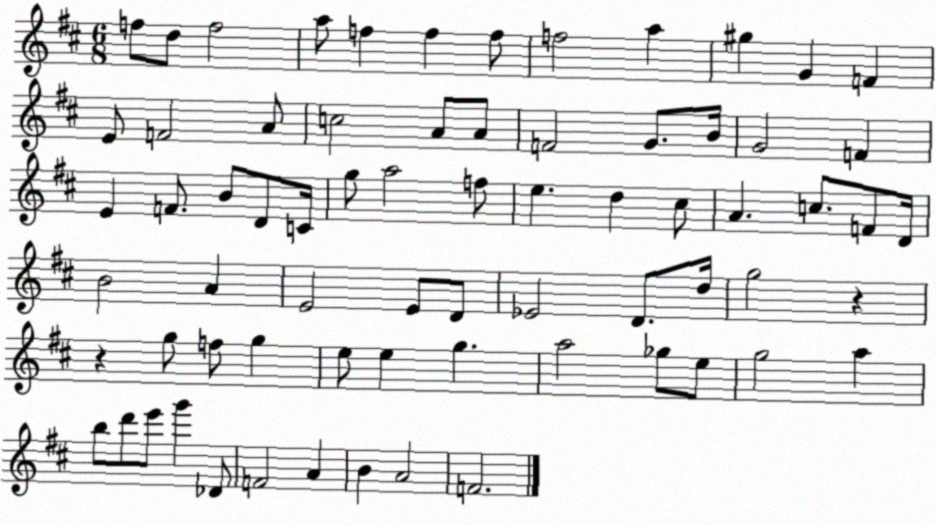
X:1
T:
M:6/8
L:1/8
K:D
=f d =f4 | a =f2 =f2 =f | =f4 a2 | ^g2 =G2 =F2 |
E =F4 A | =c4 A A | =F4 G3/2 B/2 | G4 =F2 |
E2 =F3/2 B D =C/2 | g a4 =f | e3 d2 c | A3 =c3/2 =F D/2 |
B4 A2 | E4 E D | _E4 D3/2 d/2 | g4 z2 |
z2 g =f g2 | e e2 g3 | a4 _g e | g4 a2 |
b d' e' g'2 _D | =F4 A2 | B2 A4 | =F6 |]